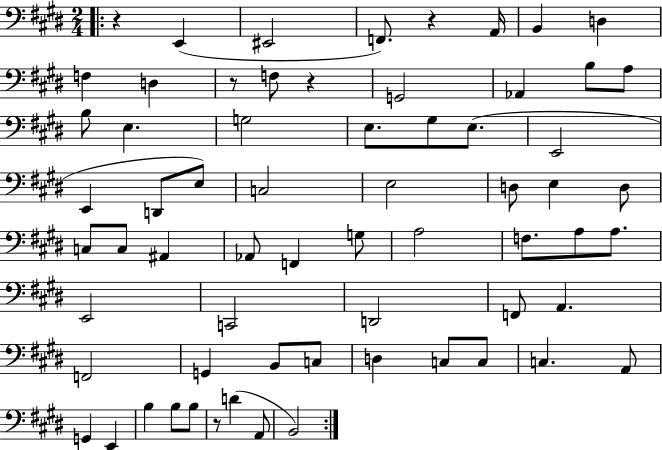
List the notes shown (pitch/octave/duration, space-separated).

R/q E2/q E#2/h F2/e. R/q A2/s B2/q D3/q F3/q D3/q R/e F3/e R/q G2/h Ab2/q B3/e A3/e B3/e E3/q. G3/h E3/e. G#3/e E3/e. E2/h E2/q D2/e E3/e C3/h E3/h D3/e E3/q D3/e C3/e C3/e A#2/q Ab2/e F2/q G3/e A3/h F3/e. A3/e A3/e. E2/h C2/h D2/h F2/e A2/q. F2/h G2/q B2/e C3/e D3/q C3/e C3/e C3/q. A2/e G2/q E2/q B3/q B3/e B3/e R/e D4/q A2/e B2/h